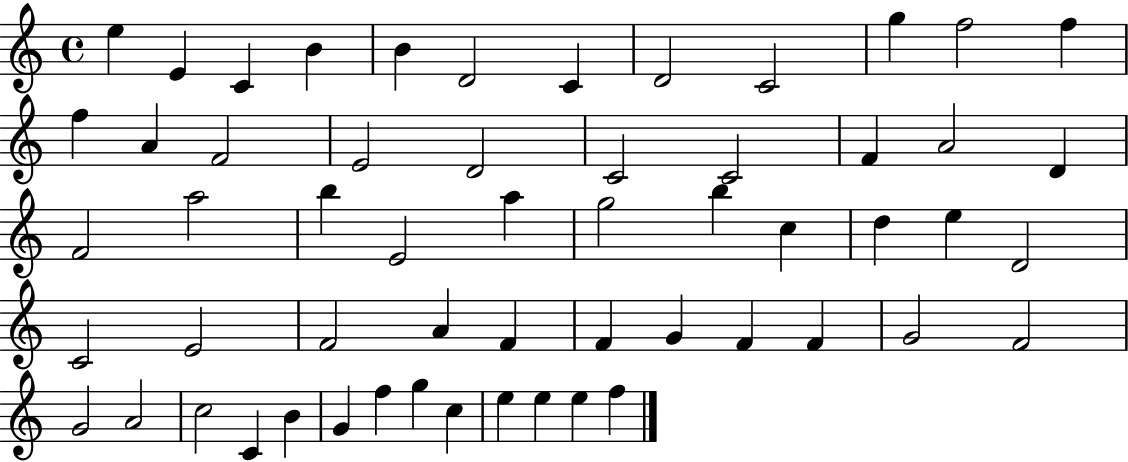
E5/q E4/q C4/q B4/q B4/q D4/h C4/q D4/h C4/h G5/q F5/h F5/q F5/q A4/q F4/h E4/h D4/h C4/h C4/h F4/q A4/h D4/q F4/h A5/h B5/q E4/h A5/q G5/h B5/q C5/q D5/q E5/q D4/h C4/h E4/h F4/h A4/q F4/q F4/q G4/q F4/q F4/q G4/h F4/h G4/h A4/h C5/h C4/q B4/q G4/q F5/q G5/q C5/q E5/q E5/q E5/q F5/q